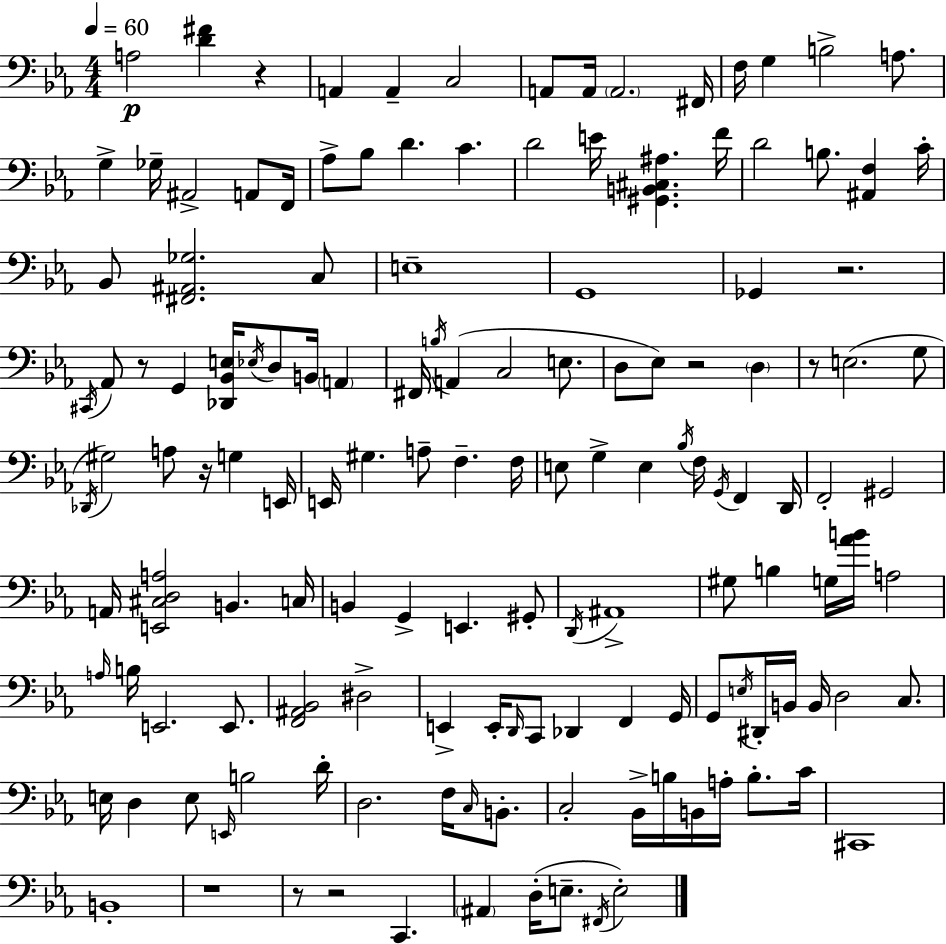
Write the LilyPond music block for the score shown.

{
  \clef bass
  \numericTimeSignature
  \time 4/4
  \key ees \major
  \tempo 4 = 60
  a2\p <d' fis'>4 r4 | a,4 a,4-- c2 | a,8 a,16 \parenthesize a,2. fis,16 | f16 g4 b2-> a8. | \break g4-> ges16-- ais,2-> a,8 f,16 | aes8-> bes8 d'4. c'4. | d'2 e'16 <gis, b, cis ais>4. f'16 | d'2 b8. <ais, f>4 c'16-. | \break bes,8 <fis, ais, ges>2. c8 | e1-- | g,1 | ges,4 r2. | \break \acciaccatura { cis,16 } aes,8 r8 g,4 <des, bes, e>16 \acciaccatura { ees16 } d8 b,16 \parenthesize a,4 | fis,16 \acciaccatura { b16 }( a,4 c2 e8. | d8 ees8) r2 \parenthesize d4 | r8 e2.( g8 | \break \acciaccatura { des,16 } gis2) a8 r16 g4 e,16 | e,16 gis4. a8-- f4.-- f16 | e8 g4-> e4 \acciaccatura { bes16 } f16 \acciaccatura { g,16 } f,4 d,16 | f,2-. gis,2 | \break a,16 <e, cis d a>2 b,4. c16 | b,4 g,4-> e,4. gis,8-. | \acciaccatura { d,16 } ais,1-> | gis8 b4 g16 <aes' b'>16 a2 | \break \grace { a16 } b16 e,2. e,8. | <f, ais, bes,>2 dis2-> | e,4-> e,16-. \grace { d,16 } c,8 des,4 f,4 g,16 | g,8 \acciaccatura { e16 } dis,16-. b,16 b,16 d2 c8. | \break e16 d4 e8 \grace { e,16 } b2 d'16-. | d2. f16 \grace { c16 } b,8.-. | c2-. bes,16-> b16 b,16 a16-. b8.-. c'16 | cis,1 | \break b,1-. | r1 | r8 r2 c,4. | \parenthesize ais,4 d16-.( e8.-- \acciaccatura { fis,16 } e2-.) | \break \bar "|."
}